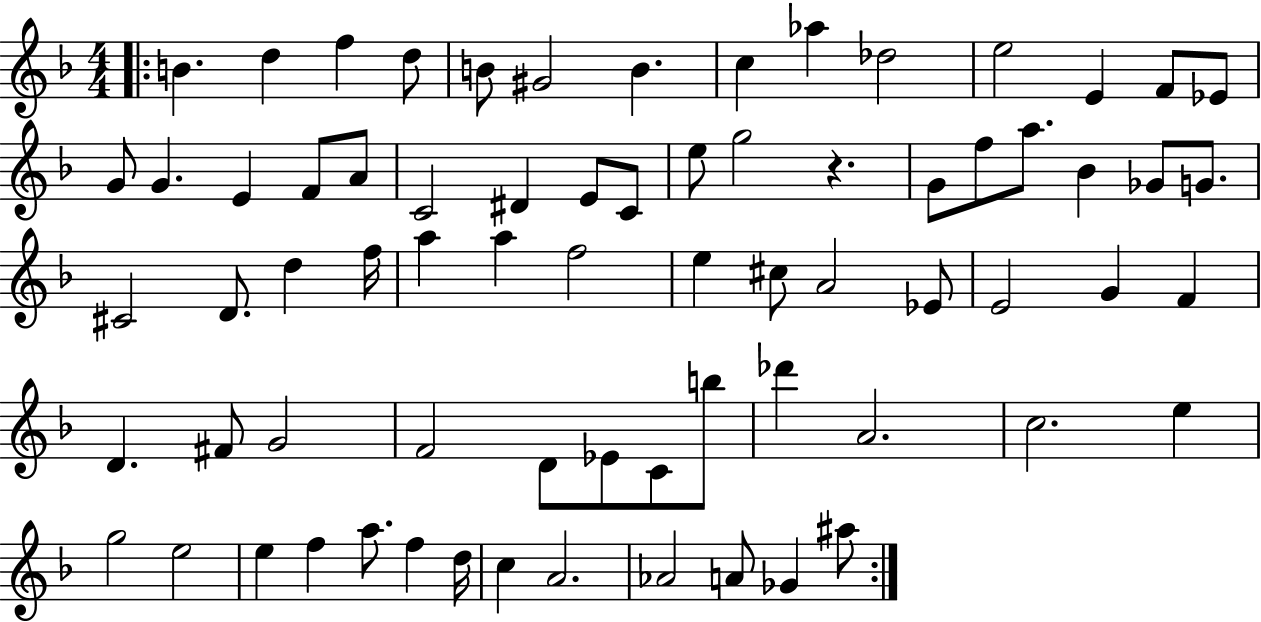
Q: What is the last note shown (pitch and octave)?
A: A#5